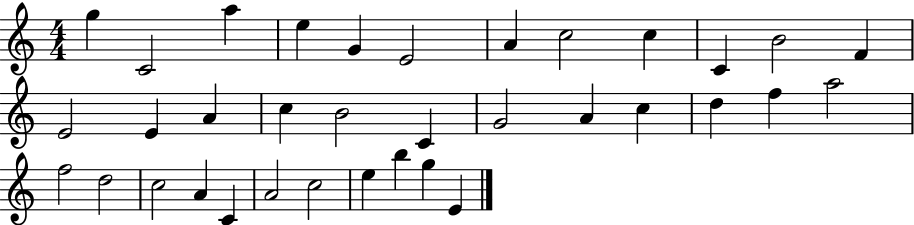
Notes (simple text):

G5/q C4/h A5/q E5/q G4/q E4/h A4/q C5/h C5/q C4/q B4/h F4/q E4/h E4/q A4/q C5/q B4/h C4/q G4/h A4/q C5/q D5/q F5/q A5/h F5/h D5/h C5/h A4/q C4/q A4/h C5/h E5/q B5/q G5/q E4/q